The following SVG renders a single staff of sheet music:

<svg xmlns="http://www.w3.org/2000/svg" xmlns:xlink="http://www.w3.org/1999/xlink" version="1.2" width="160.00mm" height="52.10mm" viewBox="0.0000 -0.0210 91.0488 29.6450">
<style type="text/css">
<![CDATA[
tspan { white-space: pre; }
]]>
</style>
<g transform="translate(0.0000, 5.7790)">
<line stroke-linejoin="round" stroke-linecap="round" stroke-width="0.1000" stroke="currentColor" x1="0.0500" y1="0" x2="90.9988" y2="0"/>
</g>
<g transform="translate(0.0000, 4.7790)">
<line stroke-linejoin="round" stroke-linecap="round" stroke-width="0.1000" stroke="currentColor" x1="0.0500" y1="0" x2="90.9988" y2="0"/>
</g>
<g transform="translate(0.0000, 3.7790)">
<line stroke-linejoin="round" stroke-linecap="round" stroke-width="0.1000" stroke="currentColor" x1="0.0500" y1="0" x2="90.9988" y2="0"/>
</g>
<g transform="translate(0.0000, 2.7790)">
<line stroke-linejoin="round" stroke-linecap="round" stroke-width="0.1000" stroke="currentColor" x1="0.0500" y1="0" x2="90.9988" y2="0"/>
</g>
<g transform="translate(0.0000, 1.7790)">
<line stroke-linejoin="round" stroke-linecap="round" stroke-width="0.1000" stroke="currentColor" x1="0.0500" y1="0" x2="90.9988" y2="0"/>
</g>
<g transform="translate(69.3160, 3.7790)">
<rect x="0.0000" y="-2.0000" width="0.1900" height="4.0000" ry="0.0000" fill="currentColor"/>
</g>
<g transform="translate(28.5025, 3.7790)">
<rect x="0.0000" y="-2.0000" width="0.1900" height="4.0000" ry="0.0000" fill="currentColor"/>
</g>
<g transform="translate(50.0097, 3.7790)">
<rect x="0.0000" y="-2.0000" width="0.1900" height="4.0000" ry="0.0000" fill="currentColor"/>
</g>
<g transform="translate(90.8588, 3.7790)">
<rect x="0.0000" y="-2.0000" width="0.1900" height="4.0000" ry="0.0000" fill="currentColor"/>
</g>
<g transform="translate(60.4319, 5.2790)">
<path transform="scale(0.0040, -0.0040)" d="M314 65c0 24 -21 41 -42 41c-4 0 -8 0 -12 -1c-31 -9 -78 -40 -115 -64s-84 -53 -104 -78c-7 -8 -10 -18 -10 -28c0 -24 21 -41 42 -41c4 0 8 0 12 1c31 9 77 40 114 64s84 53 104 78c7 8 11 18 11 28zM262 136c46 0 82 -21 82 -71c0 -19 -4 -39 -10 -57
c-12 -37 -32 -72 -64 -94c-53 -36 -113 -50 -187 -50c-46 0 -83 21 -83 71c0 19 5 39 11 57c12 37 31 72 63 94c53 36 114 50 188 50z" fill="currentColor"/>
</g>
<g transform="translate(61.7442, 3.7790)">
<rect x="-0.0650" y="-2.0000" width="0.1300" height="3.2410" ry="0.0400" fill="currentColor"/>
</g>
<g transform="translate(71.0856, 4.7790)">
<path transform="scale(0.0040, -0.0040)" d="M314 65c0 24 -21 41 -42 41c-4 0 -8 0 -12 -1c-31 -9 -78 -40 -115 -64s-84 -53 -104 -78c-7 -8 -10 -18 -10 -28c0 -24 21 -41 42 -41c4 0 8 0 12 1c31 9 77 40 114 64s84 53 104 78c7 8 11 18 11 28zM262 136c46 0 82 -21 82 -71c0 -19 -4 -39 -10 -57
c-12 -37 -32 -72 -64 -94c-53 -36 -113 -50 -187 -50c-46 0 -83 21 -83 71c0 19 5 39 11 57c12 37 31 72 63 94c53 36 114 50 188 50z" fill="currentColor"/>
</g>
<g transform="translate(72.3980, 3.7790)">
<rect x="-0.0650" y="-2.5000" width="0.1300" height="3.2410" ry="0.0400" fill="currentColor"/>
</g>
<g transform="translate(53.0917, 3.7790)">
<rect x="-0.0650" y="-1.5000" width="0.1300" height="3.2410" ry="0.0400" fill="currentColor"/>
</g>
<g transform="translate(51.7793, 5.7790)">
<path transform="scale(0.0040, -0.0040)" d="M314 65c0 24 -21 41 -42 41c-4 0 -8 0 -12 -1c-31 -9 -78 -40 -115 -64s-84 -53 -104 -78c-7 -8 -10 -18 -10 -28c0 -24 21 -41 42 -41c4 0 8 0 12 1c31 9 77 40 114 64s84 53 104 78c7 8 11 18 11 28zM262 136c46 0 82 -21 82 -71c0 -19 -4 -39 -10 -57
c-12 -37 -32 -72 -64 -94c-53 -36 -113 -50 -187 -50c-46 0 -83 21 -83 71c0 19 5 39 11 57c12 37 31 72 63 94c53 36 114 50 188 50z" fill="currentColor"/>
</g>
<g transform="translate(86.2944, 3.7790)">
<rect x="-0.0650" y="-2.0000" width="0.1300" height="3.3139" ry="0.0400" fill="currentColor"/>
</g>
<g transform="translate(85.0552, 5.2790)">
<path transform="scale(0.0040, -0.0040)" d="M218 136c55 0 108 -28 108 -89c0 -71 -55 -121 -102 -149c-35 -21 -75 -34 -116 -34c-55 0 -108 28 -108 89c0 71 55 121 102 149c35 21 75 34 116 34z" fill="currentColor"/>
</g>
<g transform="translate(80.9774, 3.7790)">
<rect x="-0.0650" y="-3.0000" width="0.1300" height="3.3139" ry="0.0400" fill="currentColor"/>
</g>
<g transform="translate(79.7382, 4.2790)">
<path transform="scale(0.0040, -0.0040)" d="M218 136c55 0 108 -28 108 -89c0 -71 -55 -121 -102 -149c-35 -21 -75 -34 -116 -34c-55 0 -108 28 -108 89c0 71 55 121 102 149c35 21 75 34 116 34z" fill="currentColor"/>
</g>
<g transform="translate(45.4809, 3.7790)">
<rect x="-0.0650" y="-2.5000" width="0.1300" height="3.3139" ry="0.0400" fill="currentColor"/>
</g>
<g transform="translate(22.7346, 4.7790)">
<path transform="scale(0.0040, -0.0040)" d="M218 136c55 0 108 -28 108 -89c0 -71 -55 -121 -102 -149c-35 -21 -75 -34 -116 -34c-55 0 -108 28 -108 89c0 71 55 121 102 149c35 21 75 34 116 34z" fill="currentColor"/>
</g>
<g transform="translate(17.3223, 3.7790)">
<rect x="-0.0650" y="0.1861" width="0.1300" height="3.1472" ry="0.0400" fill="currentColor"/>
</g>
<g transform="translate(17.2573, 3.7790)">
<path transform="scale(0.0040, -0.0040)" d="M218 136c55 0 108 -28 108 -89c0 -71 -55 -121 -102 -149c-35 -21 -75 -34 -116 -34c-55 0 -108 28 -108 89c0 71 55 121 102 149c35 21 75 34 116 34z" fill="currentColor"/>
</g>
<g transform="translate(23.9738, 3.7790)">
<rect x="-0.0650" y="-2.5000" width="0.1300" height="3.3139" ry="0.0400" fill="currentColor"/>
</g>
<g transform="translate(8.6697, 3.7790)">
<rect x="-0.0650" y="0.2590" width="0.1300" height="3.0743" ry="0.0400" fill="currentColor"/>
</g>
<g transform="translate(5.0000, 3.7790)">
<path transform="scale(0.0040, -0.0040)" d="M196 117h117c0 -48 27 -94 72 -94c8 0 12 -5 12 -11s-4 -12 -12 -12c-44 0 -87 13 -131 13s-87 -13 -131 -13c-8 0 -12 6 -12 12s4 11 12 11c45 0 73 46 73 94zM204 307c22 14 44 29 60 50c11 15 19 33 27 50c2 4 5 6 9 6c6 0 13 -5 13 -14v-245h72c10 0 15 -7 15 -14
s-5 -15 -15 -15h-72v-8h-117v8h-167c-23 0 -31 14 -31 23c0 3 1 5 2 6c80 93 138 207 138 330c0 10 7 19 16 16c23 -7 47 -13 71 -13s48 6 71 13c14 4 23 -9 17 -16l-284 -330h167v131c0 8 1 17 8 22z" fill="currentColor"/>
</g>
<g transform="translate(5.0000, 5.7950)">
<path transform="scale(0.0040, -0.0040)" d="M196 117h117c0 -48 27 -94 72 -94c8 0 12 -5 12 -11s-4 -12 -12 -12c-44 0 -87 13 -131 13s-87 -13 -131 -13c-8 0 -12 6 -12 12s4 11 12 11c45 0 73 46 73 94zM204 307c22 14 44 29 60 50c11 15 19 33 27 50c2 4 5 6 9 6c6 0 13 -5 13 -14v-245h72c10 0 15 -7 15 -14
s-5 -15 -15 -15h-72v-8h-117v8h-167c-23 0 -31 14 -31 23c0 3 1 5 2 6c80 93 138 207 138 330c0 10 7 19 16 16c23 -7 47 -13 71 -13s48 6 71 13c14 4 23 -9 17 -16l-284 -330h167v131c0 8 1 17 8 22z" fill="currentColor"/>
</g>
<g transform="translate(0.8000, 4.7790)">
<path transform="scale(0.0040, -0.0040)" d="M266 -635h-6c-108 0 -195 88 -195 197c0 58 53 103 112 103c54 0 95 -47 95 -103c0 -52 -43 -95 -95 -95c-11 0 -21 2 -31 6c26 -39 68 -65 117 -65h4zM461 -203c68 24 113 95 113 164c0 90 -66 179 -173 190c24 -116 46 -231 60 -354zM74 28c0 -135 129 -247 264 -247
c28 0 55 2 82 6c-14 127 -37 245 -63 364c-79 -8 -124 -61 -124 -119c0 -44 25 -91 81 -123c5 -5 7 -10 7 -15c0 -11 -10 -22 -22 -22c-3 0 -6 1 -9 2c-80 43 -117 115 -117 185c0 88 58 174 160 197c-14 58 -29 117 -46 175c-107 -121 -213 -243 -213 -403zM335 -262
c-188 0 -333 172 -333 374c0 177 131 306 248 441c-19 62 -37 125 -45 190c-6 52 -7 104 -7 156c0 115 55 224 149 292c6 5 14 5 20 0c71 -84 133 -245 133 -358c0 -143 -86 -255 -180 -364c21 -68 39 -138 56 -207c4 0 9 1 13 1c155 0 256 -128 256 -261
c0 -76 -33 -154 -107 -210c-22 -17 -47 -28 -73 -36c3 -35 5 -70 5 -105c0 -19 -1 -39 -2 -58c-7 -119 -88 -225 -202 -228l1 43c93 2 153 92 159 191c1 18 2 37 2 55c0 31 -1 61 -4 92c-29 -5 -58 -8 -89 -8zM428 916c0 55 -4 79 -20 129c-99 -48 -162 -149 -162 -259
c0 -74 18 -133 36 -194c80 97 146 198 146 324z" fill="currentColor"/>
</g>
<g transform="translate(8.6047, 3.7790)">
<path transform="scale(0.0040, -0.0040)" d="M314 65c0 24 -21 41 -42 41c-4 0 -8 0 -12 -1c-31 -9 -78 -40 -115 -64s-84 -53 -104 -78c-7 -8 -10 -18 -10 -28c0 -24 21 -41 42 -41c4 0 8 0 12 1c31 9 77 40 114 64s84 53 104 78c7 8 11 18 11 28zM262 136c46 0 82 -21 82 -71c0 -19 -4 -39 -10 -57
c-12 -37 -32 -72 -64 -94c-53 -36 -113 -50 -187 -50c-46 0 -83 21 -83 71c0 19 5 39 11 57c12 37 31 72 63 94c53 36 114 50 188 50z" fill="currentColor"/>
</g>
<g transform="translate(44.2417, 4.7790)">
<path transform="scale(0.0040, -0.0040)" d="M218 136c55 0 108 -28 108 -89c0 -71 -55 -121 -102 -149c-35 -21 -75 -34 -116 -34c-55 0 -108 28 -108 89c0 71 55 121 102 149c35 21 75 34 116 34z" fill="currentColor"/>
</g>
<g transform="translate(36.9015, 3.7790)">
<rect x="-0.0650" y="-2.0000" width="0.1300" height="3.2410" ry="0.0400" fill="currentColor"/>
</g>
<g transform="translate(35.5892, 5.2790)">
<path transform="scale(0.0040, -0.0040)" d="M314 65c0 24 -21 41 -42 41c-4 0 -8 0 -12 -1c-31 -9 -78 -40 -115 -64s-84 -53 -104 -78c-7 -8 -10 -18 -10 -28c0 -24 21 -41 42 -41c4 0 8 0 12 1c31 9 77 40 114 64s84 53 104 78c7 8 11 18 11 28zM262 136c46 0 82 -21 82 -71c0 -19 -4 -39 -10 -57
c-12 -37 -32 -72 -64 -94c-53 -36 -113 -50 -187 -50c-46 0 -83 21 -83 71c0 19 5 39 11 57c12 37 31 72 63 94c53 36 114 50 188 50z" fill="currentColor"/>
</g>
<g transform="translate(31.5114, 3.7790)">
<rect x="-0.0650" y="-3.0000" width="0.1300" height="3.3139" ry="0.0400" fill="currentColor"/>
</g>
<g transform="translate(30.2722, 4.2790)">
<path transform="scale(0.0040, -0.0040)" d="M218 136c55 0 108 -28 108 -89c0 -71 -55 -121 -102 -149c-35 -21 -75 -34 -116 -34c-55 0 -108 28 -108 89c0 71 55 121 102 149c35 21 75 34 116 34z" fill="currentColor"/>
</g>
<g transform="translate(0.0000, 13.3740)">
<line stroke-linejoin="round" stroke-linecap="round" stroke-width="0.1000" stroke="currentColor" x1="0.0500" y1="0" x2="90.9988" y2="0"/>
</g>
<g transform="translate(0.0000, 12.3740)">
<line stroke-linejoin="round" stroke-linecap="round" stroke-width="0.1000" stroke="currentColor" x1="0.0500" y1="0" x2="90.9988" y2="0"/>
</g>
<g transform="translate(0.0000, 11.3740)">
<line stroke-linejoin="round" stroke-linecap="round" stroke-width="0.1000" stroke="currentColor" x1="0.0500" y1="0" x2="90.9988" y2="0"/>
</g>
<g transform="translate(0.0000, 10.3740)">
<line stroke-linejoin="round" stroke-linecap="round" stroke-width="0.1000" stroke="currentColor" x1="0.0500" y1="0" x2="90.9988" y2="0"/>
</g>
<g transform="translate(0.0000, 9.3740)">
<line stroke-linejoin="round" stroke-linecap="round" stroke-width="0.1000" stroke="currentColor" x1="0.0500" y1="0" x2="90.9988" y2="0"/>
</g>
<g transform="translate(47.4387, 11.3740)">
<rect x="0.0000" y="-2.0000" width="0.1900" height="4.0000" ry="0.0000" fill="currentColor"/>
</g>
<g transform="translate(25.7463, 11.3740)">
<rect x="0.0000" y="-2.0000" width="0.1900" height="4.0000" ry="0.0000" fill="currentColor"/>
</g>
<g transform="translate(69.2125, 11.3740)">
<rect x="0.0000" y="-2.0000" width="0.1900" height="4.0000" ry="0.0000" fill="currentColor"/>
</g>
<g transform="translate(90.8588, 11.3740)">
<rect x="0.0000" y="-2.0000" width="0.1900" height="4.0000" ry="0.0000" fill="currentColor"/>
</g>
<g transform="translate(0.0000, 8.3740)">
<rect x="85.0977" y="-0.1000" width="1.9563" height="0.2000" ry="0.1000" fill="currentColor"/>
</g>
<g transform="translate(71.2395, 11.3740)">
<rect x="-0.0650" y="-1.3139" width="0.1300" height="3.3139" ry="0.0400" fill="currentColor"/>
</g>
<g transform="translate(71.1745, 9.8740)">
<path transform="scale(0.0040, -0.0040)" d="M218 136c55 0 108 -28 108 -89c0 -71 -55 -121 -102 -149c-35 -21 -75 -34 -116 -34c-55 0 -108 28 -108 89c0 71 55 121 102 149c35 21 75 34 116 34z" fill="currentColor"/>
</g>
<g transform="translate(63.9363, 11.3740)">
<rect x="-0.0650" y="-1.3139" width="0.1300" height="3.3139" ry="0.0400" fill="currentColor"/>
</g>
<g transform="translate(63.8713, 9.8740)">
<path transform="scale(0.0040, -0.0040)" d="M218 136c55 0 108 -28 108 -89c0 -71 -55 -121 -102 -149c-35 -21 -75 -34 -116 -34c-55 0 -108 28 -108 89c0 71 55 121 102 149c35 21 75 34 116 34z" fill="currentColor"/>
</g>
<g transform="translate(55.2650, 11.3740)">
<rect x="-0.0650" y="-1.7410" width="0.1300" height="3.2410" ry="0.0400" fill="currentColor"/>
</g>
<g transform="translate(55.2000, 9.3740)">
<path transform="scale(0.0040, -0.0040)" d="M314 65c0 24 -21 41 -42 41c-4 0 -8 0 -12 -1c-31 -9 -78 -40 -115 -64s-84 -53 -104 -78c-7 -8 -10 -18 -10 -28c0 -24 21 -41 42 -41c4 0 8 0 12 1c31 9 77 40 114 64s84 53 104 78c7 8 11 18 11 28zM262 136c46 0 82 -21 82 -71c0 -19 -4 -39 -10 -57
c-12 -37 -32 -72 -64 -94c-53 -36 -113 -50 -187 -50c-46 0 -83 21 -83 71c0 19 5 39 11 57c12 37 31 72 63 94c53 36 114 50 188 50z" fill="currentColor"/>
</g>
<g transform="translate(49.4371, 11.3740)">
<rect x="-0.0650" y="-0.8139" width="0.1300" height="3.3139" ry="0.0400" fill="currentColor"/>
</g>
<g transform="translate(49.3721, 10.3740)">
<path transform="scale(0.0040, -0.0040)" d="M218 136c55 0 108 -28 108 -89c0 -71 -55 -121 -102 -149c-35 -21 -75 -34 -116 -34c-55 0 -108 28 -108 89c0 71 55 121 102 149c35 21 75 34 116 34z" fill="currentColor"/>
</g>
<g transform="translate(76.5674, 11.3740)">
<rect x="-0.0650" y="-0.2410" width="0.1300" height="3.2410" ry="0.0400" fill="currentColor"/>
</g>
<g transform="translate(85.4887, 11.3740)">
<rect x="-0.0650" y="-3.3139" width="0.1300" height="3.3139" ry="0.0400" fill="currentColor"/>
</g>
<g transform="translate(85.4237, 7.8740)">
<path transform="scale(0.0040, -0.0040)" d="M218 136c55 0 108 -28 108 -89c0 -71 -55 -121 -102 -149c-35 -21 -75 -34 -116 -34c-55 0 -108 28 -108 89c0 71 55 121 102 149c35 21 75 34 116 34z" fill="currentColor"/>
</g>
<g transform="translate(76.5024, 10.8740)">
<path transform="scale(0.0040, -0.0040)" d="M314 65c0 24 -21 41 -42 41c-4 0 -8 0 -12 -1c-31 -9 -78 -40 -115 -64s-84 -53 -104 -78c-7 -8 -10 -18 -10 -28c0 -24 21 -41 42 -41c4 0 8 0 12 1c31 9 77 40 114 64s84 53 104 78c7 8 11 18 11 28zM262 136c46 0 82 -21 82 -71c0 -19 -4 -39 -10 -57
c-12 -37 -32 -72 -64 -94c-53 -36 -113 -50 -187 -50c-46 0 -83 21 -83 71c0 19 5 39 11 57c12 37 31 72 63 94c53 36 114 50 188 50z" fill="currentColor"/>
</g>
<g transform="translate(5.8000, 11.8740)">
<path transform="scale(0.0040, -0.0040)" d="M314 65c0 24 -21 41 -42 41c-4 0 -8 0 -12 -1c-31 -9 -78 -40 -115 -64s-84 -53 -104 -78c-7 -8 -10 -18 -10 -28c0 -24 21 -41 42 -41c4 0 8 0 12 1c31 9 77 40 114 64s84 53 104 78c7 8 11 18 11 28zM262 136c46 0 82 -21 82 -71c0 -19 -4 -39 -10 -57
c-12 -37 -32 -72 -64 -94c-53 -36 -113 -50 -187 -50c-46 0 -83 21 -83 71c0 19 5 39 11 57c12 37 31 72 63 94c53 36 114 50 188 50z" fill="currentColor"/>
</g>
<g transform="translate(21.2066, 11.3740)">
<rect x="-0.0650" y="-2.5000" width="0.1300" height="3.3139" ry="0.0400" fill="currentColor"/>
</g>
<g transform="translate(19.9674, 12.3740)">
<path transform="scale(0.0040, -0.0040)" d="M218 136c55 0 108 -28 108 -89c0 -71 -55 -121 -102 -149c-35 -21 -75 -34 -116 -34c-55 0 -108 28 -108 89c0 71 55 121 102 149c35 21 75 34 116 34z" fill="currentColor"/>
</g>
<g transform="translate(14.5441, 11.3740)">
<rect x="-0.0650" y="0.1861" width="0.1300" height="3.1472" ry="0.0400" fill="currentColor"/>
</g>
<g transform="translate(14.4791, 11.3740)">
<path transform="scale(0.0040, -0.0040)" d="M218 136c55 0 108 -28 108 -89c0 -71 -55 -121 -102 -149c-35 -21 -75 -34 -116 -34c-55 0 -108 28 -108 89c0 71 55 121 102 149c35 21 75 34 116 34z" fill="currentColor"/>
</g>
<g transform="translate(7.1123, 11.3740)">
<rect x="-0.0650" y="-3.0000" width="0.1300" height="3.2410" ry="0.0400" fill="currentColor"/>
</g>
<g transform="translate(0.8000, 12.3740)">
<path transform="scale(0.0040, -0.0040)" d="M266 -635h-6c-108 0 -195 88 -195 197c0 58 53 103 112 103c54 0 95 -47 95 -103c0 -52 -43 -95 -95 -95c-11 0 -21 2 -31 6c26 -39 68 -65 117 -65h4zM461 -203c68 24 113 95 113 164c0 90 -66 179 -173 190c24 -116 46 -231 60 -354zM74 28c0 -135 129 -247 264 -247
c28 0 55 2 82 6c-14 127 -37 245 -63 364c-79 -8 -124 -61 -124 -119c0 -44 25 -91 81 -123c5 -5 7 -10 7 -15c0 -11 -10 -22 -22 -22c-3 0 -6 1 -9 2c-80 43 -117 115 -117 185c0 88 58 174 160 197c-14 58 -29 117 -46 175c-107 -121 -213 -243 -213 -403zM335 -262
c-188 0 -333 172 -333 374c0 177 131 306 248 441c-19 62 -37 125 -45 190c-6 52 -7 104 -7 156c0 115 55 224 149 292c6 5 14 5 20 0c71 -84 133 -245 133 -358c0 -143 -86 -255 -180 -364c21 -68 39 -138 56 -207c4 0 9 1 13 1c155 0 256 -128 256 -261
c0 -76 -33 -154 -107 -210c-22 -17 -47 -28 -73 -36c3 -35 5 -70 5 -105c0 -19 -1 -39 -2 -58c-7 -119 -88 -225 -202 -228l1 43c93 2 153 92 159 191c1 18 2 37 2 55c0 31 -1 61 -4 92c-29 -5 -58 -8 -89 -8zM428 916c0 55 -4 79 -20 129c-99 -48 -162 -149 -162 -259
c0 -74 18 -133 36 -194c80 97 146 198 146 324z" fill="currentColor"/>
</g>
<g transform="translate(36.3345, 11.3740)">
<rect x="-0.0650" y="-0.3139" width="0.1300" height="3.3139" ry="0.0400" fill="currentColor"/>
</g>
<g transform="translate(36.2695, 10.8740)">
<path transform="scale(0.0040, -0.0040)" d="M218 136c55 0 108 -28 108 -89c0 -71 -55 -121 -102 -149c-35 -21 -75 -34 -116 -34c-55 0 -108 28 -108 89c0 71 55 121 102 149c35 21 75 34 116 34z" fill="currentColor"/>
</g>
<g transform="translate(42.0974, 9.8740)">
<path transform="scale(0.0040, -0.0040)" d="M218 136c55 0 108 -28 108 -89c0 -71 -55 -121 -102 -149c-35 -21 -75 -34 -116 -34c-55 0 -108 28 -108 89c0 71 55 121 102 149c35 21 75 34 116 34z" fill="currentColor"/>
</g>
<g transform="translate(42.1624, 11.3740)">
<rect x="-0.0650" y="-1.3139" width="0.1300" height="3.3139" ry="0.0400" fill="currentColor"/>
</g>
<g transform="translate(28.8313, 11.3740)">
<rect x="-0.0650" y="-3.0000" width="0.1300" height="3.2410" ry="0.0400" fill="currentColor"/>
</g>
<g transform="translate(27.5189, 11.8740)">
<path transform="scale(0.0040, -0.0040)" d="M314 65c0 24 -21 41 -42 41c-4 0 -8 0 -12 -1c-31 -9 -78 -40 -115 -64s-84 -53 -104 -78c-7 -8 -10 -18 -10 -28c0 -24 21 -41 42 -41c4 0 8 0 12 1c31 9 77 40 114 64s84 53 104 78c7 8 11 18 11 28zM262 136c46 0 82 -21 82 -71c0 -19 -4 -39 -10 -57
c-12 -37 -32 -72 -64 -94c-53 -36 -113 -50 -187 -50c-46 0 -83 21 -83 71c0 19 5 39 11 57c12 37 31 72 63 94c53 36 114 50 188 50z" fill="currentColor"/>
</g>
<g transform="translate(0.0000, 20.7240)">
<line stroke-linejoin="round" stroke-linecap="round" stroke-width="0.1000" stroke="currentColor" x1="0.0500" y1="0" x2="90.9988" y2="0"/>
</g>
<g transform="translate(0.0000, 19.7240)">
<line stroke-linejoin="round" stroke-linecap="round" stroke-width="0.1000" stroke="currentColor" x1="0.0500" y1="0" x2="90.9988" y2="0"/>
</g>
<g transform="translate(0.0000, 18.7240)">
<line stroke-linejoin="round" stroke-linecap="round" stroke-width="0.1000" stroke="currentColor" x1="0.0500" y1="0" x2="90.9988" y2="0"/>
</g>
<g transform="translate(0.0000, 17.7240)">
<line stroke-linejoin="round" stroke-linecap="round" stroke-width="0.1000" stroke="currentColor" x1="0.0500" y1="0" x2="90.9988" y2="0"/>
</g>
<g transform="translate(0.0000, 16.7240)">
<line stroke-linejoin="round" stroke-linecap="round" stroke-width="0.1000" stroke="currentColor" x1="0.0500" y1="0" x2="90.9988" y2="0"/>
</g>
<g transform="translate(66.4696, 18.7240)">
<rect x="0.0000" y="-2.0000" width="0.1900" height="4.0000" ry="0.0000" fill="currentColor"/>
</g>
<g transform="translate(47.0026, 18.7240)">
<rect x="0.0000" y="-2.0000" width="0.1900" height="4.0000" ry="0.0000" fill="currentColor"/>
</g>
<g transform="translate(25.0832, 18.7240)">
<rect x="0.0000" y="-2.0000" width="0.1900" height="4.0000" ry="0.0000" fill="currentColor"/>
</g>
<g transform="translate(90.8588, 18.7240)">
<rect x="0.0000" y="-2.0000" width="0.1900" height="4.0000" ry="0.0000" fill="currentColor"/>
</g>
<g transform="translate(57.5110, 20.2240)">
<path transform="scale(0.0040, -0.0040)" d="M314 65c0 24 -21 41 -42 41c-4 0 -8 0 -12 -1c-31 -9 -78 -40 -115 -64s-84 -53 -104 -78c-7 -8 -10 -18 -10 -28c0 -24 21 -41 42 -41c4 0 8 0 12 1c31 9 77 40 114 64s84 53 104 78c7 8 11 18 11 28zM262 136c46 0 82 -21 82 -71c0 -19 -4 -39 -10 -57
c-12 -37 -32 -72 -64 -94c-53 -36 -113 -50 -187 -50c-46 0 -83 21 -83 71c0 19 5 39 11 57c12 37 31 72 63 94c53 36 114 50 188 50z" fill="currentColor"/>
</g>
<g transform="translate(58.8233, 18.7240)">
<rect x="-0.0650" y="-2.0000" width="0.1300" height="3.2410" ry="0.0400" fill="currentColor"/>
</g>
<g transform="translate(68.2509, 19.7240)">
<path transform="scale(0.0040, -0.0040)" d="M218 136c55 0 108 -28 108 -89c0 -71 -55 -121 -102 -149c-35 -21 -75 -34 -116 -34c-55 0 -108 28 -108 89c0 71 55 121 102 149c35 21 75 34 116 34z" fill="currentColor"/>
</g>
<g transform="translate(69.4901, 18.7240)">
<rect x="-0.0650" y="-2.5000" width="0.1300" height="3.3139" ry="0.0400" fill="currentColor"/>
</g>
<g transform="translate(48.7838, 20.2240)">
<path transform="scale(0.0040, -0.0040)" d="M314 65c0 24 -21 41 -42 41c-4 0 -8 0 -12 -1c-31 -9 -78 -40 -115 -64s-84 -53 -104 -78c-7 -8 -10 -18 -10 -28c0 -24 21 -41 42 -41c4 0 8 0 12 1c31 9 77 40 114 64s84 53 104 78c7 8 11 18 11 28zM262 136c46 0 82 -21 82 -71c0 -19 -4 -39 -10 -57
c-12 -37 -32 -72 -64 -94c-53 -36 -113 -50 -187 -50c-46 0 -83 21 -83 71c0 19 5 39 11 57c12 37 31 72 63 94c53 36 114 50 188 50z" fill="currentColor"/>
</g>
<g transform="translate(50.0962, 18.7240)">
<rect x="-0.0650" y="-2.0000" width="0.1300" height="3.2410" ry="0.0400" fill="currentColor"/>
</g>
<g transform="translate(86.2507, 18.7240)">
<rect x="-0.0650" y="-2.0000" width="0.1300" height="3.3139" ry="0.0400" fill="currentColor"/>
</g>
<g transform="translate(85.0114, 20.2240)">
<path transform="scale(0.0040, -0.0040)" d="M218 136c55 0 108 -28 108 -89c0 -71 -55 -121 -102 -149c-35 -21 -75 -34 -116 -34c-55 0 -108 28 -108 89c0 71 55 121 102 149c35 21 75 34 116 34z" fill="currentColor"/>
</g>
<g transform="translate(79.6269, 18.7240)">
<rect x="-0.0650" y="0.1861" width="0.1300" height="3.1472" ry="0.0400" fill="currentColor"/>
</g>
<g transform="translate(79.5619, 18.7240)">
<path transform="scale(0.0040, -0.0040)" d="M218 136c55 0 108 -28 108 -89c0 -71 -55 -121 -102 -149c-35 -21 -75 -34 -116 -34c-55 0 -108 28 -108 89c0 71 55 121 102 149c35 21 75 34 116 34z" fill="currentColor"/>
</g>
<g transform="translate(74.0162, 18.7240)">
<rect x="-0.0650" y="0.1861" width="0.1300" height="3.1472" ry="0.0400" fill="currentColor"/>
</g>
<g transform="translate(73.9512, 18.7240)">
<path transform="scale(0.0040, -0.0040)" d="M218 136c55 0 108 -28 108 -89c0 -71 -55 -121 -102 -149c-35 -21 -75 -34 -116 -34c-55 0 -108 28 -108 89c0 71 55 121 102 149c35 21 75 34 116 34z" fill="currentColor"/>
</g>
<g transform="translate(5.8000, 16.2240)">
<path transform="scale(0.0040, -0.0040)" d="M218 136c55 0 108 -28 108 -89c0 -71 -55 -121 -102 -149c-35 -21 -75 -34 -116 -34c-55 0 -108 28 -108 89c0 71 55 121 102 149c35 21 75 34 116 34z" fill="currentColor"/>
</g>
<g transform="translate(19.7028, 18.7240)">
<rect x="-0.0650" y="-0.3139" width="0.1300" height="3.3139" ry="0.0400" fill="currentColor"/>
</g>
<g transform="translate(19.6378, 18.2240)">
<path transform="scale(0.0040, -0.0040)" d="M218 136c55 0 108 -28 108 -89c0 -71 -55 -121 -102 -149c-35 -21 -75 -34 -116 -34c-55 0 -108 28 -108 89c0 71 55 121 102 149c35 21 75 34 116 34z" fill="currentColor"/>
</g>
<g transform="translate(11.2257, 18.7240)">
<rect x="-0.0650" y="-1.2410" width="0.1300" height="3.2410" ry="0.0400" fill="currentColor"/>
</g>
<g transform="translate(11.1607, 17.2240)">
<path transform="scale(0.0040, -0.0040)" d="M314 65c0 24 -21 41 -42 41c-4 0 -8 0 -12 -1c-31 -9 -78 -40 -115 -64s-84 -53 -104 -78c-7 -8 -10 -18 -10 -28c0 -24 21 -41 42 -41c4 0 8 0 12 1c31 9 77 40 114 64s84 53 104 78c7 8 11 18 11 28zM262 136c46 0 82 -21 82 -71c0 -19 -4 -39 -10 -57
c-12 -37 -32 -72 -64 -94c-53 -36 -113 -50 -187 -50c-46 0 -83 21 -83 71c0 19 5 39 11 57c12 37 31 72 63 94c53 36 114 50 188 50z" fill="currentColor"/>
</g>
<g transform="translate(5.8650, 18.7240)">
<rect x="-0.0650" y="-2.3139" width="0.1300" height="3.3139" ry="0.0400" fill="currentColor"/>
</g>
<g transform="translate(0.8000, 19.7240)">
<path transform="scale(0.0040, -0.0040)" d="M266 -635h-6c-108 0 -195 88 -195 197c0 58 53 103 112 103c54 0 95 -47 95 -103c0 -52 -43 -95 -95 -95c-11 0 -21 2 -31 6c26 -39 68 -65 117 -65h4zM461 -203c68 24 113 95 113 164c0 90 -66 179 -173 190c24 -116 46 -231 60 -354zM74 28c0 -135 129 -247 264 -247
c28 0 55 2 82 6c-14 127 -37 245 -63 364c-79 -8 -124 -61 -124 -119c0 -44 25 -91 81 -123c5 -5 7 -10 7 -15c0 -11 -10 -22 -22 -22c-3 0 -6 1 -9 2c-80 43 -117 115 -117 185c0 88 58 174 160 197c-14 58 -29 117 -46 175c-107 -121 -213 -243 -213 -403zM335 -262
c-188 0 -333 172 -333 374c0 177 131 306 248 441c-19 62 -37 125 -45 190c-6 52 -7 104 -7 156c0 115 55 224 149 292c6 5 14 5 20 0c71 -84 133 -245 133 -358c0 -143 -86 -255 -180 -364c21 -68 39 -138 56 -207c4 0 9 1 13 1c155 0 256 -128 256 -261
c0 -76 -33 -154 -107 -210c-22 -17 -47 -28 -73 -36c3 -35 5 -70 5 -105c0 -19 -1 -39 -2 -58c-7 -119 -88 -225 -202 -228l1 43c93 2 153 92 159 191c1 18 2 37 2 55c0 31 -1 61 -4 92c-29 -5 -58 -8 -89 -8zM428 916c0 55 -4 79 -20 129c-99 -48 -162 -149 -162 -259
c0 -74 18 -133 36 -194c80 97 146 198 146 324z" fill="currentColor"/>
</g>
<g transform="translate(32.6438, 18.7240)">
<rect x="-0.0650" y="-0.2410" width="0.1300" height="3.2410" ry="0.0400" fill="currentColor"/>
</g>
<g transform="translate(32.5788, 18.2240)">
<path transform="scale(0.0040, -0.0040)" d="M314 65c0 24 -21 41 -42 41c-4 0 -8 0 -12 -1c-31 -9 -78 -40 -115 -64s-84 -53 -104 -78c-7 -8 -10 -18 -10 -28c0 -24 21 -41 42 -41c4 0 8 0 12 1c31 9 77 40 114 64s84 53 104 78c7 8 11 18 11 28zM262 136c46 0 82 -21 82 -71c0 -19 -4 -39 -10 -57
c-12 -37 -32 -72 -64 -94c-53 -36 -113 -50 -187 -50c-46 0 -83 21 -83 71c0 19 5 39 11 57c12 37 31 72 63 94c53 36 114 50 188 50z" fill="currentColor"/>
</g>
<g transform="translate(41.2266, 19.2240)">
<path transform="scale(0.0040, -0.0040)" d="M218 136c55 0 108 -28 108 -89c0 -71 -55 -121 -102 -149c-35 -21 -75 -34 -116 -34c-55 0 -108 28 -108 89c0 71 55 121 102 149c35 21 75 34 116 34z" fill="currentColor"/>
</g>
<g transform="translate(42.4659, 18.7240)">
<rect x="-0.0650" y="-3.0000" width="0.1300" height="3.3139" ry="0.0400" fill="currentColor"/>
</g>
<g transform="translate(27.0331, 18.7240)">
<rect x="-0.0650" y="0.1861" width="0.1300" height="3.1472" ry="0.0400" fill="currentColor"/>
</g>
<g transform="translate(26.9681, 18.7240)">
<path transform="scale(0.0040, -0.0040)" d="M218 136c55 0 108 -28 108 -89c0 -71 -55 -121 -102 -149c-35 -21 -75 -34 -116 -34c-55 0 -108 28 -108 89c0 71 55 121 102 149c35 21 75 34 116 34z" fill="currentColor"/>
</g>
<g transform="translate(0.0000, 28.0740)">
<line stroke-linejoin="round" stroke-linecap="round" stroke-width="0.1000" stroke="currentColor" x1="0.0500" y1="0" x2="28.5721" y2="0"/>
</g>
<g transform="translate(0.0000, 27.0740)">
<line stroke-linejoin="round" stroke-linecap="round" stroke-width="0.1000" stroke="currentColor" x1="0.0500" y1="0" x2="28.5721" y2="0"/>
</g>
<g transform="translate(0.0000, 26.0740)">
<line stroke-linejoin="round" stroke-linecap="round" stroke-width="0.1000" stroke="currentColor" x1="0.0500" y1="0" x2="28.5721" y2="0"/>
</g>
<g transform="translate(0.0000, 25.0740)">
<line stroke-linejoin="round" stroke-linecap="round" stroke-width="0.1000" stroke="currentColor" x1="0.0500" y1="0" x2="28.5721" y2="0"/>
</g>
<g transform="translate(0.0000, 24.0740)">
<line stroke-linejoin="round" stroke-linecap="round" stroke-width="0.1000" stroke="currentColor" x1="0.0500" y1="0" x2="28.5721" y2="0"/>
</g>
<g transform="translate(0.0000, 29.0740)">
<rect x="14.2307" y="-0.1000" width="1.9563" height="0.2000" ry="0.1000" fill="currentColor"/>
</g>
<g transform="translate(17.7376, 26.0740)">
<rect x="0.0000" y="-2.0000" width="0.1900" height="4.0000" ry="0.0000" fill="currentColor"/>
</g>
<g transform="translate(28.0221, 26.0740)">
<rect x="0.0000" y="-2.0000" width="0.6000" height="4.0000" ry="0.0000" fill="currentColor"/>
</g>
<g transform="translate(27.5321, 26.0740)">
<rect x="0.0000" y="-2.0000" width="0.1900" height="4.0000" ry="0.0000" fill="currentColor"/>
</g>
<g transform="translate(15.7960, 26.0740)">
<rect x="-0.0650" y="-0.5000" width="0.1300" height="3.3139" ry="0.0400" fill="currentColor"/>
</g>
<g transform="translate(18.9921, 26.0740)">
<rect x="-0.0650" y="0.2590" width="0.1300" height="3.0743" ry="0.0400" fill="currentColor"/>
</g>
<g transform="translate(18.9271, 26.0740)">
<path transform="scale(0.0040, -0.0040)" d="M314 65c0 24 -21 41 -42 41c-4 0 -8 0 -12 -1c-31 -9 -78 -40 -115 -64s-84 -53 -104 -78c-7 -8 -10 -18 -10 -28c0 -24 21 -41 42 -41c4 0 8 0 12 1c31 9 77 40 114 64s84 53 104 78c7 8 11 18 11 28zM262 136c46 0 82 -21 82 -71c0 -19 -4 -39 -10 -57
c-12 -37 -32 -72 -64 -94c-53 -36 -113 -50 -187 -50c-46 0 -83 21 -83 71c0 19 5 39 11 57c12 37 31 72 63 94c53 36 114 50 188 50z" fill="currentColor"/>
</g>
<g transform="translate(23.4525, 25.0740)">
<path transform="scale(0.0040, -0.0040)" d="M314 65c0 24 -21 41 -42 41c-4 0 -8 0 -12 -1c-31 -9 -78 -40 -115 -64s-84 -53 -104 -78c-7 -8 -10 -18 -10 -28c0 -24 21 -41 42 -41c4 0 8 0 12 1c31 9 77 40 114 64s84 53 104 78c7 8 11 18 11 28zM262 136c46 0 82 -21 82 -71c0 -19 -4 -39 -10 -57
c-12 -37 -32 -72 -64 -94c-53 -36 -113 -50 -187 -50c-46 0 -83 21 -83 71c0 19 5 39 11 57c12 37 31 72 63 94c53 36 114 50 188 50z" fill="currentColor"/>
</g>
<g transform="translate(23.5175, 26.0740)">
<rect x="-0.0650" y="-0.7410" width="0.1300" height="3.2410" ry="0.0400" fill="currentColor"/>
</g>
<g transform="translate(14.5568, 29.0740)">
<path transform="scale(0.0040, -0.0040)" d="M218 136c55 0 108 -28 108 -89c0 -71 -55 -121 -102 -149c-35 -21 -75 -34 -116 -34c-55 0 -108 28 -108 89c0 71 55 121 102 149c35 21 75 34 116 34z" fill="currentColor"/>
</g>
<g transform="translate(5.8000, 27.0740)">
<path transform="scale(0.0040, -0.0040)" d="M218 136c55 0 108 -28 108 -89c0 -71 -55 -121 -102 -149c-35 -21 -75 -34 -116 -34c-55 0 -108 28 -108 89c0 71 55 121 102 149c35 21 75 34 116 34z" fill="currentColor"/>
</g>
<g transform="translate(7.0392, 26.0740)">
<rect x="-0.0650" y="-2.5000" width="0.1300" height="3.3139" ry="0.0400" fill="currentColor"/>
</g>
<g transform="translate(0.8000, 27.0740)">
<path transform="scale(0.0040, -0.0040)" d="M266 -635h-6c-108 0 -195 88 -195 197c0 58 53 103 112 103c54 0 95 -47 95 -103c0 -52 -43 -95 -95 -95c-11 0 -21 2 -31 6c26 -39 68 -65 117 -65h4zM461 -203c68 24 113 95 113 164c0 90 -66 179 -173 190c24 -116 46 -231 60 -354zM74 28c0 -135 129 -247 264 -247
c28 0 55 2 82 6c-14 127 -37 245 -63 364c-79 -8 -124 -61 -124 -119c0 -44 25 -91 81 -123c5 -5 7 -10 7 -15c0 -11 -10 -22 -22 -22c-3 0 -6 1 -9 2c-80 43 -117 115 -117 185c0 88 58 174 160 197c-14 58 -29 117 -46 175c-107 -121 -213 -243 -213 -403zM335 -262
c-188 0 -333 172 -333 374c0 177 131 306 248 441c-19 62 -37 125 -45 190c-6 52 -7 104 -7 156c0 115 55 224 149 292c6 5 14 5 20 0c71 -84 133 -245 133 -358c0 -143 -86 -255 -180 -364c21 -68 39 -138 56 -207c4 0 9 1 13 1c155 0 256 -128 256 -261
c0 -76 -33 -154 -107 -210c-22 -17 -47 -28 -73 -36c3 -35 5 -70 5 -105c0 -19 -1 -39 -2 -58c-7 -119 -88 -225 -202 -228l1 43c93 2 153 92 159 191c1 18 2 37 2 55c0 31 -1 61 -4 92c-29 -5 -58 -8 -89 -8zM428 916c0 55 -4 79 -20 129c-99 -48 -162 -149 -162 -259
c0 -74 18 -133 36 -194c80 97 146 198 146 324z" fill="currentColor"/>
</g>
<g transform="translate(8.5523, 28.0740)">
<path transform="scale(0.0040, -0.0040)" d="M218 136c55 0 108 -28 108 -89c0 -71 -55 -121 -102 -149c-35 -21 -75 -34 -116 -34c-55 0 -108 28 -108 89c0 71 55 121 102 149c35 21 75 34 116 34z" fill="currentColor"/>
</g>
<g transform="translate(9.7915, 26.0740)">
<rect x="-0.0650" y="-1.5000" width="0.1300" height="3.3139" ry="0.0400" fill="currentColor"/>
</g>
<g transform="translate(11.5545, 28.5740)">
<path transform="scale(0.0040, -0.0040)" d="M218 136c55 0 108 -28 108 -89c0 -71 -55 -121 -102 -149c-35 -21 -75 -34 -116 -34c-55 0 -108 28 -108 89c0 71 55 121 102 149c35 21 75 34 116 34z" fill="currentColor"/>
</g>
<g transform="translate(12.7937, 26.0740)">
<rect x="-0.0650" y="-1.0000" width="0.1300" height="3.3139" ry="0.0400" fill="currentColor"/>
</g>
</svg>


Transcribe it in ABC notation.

X:1
T:
M:4/4
L:1/8
K:C
B4 B2 G2 | A2 F4 G2 | E4 F4 | G4 A2 F2 |
A4 B2 G2 | A4 c2 e2 | d2 f4 e2 | e2 c4 b2 |
g2 e4 c2 | B2 c4 A2 | F4 F4 | G2 B2 B2 F2 |
G2 E2 D2 C2 | B4 d4 |]